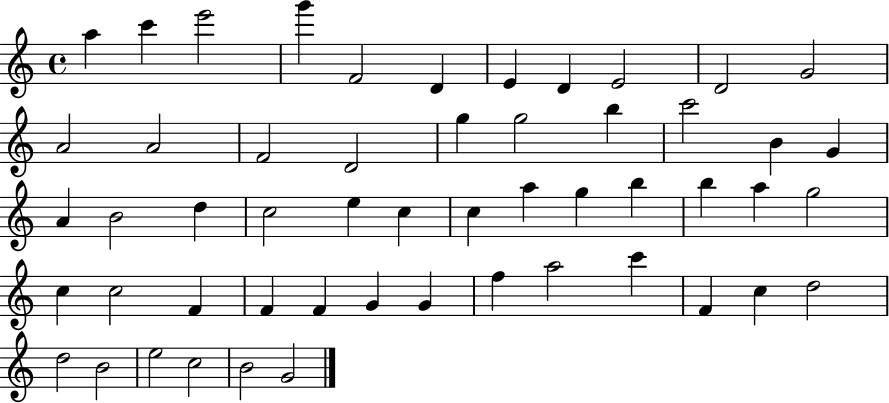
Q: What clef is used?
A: treble